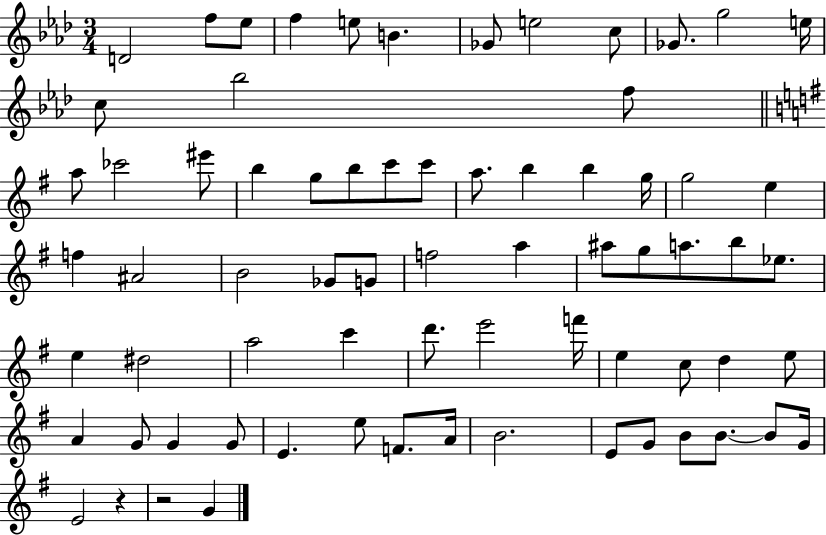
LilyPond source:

{
  \clef treble
  \numericTimeSignature
  \time 3/4
  \key aes \major
  d'2 f''8 ees''8 | f''4 e''8 b'4. | ges'8 e''2 c''8 | ges'8. g''2 e''16 | \break c''8 bes''2 f''8 | \bar "||" \break \key e \minor a''8 ces'''2 eis'''8 | b''4 g''8 b''8 c'''8 c'''8 | a''8. b''4 b''4 g''16 | g''2 e''4 | \break f''4 ais'2 | b'2 ges'8 g'8 | f''2 a''4 | ais''8 g''8 a''8. b''8 ees''8. | \break e''4 dis''2 | a''2 c'''4 | d'''8. e'''2 f'''16 | e''4 c''8 d''4 e''8 | \break a'4 g'8 g'4 g'8 | e'4. e''8 f'8. a'16 | b'2. | e'8 g'8 b'8 b'8.~ b'8 g'16 | \break e'2 r4 | r2 g'4 | \bar "|."
}